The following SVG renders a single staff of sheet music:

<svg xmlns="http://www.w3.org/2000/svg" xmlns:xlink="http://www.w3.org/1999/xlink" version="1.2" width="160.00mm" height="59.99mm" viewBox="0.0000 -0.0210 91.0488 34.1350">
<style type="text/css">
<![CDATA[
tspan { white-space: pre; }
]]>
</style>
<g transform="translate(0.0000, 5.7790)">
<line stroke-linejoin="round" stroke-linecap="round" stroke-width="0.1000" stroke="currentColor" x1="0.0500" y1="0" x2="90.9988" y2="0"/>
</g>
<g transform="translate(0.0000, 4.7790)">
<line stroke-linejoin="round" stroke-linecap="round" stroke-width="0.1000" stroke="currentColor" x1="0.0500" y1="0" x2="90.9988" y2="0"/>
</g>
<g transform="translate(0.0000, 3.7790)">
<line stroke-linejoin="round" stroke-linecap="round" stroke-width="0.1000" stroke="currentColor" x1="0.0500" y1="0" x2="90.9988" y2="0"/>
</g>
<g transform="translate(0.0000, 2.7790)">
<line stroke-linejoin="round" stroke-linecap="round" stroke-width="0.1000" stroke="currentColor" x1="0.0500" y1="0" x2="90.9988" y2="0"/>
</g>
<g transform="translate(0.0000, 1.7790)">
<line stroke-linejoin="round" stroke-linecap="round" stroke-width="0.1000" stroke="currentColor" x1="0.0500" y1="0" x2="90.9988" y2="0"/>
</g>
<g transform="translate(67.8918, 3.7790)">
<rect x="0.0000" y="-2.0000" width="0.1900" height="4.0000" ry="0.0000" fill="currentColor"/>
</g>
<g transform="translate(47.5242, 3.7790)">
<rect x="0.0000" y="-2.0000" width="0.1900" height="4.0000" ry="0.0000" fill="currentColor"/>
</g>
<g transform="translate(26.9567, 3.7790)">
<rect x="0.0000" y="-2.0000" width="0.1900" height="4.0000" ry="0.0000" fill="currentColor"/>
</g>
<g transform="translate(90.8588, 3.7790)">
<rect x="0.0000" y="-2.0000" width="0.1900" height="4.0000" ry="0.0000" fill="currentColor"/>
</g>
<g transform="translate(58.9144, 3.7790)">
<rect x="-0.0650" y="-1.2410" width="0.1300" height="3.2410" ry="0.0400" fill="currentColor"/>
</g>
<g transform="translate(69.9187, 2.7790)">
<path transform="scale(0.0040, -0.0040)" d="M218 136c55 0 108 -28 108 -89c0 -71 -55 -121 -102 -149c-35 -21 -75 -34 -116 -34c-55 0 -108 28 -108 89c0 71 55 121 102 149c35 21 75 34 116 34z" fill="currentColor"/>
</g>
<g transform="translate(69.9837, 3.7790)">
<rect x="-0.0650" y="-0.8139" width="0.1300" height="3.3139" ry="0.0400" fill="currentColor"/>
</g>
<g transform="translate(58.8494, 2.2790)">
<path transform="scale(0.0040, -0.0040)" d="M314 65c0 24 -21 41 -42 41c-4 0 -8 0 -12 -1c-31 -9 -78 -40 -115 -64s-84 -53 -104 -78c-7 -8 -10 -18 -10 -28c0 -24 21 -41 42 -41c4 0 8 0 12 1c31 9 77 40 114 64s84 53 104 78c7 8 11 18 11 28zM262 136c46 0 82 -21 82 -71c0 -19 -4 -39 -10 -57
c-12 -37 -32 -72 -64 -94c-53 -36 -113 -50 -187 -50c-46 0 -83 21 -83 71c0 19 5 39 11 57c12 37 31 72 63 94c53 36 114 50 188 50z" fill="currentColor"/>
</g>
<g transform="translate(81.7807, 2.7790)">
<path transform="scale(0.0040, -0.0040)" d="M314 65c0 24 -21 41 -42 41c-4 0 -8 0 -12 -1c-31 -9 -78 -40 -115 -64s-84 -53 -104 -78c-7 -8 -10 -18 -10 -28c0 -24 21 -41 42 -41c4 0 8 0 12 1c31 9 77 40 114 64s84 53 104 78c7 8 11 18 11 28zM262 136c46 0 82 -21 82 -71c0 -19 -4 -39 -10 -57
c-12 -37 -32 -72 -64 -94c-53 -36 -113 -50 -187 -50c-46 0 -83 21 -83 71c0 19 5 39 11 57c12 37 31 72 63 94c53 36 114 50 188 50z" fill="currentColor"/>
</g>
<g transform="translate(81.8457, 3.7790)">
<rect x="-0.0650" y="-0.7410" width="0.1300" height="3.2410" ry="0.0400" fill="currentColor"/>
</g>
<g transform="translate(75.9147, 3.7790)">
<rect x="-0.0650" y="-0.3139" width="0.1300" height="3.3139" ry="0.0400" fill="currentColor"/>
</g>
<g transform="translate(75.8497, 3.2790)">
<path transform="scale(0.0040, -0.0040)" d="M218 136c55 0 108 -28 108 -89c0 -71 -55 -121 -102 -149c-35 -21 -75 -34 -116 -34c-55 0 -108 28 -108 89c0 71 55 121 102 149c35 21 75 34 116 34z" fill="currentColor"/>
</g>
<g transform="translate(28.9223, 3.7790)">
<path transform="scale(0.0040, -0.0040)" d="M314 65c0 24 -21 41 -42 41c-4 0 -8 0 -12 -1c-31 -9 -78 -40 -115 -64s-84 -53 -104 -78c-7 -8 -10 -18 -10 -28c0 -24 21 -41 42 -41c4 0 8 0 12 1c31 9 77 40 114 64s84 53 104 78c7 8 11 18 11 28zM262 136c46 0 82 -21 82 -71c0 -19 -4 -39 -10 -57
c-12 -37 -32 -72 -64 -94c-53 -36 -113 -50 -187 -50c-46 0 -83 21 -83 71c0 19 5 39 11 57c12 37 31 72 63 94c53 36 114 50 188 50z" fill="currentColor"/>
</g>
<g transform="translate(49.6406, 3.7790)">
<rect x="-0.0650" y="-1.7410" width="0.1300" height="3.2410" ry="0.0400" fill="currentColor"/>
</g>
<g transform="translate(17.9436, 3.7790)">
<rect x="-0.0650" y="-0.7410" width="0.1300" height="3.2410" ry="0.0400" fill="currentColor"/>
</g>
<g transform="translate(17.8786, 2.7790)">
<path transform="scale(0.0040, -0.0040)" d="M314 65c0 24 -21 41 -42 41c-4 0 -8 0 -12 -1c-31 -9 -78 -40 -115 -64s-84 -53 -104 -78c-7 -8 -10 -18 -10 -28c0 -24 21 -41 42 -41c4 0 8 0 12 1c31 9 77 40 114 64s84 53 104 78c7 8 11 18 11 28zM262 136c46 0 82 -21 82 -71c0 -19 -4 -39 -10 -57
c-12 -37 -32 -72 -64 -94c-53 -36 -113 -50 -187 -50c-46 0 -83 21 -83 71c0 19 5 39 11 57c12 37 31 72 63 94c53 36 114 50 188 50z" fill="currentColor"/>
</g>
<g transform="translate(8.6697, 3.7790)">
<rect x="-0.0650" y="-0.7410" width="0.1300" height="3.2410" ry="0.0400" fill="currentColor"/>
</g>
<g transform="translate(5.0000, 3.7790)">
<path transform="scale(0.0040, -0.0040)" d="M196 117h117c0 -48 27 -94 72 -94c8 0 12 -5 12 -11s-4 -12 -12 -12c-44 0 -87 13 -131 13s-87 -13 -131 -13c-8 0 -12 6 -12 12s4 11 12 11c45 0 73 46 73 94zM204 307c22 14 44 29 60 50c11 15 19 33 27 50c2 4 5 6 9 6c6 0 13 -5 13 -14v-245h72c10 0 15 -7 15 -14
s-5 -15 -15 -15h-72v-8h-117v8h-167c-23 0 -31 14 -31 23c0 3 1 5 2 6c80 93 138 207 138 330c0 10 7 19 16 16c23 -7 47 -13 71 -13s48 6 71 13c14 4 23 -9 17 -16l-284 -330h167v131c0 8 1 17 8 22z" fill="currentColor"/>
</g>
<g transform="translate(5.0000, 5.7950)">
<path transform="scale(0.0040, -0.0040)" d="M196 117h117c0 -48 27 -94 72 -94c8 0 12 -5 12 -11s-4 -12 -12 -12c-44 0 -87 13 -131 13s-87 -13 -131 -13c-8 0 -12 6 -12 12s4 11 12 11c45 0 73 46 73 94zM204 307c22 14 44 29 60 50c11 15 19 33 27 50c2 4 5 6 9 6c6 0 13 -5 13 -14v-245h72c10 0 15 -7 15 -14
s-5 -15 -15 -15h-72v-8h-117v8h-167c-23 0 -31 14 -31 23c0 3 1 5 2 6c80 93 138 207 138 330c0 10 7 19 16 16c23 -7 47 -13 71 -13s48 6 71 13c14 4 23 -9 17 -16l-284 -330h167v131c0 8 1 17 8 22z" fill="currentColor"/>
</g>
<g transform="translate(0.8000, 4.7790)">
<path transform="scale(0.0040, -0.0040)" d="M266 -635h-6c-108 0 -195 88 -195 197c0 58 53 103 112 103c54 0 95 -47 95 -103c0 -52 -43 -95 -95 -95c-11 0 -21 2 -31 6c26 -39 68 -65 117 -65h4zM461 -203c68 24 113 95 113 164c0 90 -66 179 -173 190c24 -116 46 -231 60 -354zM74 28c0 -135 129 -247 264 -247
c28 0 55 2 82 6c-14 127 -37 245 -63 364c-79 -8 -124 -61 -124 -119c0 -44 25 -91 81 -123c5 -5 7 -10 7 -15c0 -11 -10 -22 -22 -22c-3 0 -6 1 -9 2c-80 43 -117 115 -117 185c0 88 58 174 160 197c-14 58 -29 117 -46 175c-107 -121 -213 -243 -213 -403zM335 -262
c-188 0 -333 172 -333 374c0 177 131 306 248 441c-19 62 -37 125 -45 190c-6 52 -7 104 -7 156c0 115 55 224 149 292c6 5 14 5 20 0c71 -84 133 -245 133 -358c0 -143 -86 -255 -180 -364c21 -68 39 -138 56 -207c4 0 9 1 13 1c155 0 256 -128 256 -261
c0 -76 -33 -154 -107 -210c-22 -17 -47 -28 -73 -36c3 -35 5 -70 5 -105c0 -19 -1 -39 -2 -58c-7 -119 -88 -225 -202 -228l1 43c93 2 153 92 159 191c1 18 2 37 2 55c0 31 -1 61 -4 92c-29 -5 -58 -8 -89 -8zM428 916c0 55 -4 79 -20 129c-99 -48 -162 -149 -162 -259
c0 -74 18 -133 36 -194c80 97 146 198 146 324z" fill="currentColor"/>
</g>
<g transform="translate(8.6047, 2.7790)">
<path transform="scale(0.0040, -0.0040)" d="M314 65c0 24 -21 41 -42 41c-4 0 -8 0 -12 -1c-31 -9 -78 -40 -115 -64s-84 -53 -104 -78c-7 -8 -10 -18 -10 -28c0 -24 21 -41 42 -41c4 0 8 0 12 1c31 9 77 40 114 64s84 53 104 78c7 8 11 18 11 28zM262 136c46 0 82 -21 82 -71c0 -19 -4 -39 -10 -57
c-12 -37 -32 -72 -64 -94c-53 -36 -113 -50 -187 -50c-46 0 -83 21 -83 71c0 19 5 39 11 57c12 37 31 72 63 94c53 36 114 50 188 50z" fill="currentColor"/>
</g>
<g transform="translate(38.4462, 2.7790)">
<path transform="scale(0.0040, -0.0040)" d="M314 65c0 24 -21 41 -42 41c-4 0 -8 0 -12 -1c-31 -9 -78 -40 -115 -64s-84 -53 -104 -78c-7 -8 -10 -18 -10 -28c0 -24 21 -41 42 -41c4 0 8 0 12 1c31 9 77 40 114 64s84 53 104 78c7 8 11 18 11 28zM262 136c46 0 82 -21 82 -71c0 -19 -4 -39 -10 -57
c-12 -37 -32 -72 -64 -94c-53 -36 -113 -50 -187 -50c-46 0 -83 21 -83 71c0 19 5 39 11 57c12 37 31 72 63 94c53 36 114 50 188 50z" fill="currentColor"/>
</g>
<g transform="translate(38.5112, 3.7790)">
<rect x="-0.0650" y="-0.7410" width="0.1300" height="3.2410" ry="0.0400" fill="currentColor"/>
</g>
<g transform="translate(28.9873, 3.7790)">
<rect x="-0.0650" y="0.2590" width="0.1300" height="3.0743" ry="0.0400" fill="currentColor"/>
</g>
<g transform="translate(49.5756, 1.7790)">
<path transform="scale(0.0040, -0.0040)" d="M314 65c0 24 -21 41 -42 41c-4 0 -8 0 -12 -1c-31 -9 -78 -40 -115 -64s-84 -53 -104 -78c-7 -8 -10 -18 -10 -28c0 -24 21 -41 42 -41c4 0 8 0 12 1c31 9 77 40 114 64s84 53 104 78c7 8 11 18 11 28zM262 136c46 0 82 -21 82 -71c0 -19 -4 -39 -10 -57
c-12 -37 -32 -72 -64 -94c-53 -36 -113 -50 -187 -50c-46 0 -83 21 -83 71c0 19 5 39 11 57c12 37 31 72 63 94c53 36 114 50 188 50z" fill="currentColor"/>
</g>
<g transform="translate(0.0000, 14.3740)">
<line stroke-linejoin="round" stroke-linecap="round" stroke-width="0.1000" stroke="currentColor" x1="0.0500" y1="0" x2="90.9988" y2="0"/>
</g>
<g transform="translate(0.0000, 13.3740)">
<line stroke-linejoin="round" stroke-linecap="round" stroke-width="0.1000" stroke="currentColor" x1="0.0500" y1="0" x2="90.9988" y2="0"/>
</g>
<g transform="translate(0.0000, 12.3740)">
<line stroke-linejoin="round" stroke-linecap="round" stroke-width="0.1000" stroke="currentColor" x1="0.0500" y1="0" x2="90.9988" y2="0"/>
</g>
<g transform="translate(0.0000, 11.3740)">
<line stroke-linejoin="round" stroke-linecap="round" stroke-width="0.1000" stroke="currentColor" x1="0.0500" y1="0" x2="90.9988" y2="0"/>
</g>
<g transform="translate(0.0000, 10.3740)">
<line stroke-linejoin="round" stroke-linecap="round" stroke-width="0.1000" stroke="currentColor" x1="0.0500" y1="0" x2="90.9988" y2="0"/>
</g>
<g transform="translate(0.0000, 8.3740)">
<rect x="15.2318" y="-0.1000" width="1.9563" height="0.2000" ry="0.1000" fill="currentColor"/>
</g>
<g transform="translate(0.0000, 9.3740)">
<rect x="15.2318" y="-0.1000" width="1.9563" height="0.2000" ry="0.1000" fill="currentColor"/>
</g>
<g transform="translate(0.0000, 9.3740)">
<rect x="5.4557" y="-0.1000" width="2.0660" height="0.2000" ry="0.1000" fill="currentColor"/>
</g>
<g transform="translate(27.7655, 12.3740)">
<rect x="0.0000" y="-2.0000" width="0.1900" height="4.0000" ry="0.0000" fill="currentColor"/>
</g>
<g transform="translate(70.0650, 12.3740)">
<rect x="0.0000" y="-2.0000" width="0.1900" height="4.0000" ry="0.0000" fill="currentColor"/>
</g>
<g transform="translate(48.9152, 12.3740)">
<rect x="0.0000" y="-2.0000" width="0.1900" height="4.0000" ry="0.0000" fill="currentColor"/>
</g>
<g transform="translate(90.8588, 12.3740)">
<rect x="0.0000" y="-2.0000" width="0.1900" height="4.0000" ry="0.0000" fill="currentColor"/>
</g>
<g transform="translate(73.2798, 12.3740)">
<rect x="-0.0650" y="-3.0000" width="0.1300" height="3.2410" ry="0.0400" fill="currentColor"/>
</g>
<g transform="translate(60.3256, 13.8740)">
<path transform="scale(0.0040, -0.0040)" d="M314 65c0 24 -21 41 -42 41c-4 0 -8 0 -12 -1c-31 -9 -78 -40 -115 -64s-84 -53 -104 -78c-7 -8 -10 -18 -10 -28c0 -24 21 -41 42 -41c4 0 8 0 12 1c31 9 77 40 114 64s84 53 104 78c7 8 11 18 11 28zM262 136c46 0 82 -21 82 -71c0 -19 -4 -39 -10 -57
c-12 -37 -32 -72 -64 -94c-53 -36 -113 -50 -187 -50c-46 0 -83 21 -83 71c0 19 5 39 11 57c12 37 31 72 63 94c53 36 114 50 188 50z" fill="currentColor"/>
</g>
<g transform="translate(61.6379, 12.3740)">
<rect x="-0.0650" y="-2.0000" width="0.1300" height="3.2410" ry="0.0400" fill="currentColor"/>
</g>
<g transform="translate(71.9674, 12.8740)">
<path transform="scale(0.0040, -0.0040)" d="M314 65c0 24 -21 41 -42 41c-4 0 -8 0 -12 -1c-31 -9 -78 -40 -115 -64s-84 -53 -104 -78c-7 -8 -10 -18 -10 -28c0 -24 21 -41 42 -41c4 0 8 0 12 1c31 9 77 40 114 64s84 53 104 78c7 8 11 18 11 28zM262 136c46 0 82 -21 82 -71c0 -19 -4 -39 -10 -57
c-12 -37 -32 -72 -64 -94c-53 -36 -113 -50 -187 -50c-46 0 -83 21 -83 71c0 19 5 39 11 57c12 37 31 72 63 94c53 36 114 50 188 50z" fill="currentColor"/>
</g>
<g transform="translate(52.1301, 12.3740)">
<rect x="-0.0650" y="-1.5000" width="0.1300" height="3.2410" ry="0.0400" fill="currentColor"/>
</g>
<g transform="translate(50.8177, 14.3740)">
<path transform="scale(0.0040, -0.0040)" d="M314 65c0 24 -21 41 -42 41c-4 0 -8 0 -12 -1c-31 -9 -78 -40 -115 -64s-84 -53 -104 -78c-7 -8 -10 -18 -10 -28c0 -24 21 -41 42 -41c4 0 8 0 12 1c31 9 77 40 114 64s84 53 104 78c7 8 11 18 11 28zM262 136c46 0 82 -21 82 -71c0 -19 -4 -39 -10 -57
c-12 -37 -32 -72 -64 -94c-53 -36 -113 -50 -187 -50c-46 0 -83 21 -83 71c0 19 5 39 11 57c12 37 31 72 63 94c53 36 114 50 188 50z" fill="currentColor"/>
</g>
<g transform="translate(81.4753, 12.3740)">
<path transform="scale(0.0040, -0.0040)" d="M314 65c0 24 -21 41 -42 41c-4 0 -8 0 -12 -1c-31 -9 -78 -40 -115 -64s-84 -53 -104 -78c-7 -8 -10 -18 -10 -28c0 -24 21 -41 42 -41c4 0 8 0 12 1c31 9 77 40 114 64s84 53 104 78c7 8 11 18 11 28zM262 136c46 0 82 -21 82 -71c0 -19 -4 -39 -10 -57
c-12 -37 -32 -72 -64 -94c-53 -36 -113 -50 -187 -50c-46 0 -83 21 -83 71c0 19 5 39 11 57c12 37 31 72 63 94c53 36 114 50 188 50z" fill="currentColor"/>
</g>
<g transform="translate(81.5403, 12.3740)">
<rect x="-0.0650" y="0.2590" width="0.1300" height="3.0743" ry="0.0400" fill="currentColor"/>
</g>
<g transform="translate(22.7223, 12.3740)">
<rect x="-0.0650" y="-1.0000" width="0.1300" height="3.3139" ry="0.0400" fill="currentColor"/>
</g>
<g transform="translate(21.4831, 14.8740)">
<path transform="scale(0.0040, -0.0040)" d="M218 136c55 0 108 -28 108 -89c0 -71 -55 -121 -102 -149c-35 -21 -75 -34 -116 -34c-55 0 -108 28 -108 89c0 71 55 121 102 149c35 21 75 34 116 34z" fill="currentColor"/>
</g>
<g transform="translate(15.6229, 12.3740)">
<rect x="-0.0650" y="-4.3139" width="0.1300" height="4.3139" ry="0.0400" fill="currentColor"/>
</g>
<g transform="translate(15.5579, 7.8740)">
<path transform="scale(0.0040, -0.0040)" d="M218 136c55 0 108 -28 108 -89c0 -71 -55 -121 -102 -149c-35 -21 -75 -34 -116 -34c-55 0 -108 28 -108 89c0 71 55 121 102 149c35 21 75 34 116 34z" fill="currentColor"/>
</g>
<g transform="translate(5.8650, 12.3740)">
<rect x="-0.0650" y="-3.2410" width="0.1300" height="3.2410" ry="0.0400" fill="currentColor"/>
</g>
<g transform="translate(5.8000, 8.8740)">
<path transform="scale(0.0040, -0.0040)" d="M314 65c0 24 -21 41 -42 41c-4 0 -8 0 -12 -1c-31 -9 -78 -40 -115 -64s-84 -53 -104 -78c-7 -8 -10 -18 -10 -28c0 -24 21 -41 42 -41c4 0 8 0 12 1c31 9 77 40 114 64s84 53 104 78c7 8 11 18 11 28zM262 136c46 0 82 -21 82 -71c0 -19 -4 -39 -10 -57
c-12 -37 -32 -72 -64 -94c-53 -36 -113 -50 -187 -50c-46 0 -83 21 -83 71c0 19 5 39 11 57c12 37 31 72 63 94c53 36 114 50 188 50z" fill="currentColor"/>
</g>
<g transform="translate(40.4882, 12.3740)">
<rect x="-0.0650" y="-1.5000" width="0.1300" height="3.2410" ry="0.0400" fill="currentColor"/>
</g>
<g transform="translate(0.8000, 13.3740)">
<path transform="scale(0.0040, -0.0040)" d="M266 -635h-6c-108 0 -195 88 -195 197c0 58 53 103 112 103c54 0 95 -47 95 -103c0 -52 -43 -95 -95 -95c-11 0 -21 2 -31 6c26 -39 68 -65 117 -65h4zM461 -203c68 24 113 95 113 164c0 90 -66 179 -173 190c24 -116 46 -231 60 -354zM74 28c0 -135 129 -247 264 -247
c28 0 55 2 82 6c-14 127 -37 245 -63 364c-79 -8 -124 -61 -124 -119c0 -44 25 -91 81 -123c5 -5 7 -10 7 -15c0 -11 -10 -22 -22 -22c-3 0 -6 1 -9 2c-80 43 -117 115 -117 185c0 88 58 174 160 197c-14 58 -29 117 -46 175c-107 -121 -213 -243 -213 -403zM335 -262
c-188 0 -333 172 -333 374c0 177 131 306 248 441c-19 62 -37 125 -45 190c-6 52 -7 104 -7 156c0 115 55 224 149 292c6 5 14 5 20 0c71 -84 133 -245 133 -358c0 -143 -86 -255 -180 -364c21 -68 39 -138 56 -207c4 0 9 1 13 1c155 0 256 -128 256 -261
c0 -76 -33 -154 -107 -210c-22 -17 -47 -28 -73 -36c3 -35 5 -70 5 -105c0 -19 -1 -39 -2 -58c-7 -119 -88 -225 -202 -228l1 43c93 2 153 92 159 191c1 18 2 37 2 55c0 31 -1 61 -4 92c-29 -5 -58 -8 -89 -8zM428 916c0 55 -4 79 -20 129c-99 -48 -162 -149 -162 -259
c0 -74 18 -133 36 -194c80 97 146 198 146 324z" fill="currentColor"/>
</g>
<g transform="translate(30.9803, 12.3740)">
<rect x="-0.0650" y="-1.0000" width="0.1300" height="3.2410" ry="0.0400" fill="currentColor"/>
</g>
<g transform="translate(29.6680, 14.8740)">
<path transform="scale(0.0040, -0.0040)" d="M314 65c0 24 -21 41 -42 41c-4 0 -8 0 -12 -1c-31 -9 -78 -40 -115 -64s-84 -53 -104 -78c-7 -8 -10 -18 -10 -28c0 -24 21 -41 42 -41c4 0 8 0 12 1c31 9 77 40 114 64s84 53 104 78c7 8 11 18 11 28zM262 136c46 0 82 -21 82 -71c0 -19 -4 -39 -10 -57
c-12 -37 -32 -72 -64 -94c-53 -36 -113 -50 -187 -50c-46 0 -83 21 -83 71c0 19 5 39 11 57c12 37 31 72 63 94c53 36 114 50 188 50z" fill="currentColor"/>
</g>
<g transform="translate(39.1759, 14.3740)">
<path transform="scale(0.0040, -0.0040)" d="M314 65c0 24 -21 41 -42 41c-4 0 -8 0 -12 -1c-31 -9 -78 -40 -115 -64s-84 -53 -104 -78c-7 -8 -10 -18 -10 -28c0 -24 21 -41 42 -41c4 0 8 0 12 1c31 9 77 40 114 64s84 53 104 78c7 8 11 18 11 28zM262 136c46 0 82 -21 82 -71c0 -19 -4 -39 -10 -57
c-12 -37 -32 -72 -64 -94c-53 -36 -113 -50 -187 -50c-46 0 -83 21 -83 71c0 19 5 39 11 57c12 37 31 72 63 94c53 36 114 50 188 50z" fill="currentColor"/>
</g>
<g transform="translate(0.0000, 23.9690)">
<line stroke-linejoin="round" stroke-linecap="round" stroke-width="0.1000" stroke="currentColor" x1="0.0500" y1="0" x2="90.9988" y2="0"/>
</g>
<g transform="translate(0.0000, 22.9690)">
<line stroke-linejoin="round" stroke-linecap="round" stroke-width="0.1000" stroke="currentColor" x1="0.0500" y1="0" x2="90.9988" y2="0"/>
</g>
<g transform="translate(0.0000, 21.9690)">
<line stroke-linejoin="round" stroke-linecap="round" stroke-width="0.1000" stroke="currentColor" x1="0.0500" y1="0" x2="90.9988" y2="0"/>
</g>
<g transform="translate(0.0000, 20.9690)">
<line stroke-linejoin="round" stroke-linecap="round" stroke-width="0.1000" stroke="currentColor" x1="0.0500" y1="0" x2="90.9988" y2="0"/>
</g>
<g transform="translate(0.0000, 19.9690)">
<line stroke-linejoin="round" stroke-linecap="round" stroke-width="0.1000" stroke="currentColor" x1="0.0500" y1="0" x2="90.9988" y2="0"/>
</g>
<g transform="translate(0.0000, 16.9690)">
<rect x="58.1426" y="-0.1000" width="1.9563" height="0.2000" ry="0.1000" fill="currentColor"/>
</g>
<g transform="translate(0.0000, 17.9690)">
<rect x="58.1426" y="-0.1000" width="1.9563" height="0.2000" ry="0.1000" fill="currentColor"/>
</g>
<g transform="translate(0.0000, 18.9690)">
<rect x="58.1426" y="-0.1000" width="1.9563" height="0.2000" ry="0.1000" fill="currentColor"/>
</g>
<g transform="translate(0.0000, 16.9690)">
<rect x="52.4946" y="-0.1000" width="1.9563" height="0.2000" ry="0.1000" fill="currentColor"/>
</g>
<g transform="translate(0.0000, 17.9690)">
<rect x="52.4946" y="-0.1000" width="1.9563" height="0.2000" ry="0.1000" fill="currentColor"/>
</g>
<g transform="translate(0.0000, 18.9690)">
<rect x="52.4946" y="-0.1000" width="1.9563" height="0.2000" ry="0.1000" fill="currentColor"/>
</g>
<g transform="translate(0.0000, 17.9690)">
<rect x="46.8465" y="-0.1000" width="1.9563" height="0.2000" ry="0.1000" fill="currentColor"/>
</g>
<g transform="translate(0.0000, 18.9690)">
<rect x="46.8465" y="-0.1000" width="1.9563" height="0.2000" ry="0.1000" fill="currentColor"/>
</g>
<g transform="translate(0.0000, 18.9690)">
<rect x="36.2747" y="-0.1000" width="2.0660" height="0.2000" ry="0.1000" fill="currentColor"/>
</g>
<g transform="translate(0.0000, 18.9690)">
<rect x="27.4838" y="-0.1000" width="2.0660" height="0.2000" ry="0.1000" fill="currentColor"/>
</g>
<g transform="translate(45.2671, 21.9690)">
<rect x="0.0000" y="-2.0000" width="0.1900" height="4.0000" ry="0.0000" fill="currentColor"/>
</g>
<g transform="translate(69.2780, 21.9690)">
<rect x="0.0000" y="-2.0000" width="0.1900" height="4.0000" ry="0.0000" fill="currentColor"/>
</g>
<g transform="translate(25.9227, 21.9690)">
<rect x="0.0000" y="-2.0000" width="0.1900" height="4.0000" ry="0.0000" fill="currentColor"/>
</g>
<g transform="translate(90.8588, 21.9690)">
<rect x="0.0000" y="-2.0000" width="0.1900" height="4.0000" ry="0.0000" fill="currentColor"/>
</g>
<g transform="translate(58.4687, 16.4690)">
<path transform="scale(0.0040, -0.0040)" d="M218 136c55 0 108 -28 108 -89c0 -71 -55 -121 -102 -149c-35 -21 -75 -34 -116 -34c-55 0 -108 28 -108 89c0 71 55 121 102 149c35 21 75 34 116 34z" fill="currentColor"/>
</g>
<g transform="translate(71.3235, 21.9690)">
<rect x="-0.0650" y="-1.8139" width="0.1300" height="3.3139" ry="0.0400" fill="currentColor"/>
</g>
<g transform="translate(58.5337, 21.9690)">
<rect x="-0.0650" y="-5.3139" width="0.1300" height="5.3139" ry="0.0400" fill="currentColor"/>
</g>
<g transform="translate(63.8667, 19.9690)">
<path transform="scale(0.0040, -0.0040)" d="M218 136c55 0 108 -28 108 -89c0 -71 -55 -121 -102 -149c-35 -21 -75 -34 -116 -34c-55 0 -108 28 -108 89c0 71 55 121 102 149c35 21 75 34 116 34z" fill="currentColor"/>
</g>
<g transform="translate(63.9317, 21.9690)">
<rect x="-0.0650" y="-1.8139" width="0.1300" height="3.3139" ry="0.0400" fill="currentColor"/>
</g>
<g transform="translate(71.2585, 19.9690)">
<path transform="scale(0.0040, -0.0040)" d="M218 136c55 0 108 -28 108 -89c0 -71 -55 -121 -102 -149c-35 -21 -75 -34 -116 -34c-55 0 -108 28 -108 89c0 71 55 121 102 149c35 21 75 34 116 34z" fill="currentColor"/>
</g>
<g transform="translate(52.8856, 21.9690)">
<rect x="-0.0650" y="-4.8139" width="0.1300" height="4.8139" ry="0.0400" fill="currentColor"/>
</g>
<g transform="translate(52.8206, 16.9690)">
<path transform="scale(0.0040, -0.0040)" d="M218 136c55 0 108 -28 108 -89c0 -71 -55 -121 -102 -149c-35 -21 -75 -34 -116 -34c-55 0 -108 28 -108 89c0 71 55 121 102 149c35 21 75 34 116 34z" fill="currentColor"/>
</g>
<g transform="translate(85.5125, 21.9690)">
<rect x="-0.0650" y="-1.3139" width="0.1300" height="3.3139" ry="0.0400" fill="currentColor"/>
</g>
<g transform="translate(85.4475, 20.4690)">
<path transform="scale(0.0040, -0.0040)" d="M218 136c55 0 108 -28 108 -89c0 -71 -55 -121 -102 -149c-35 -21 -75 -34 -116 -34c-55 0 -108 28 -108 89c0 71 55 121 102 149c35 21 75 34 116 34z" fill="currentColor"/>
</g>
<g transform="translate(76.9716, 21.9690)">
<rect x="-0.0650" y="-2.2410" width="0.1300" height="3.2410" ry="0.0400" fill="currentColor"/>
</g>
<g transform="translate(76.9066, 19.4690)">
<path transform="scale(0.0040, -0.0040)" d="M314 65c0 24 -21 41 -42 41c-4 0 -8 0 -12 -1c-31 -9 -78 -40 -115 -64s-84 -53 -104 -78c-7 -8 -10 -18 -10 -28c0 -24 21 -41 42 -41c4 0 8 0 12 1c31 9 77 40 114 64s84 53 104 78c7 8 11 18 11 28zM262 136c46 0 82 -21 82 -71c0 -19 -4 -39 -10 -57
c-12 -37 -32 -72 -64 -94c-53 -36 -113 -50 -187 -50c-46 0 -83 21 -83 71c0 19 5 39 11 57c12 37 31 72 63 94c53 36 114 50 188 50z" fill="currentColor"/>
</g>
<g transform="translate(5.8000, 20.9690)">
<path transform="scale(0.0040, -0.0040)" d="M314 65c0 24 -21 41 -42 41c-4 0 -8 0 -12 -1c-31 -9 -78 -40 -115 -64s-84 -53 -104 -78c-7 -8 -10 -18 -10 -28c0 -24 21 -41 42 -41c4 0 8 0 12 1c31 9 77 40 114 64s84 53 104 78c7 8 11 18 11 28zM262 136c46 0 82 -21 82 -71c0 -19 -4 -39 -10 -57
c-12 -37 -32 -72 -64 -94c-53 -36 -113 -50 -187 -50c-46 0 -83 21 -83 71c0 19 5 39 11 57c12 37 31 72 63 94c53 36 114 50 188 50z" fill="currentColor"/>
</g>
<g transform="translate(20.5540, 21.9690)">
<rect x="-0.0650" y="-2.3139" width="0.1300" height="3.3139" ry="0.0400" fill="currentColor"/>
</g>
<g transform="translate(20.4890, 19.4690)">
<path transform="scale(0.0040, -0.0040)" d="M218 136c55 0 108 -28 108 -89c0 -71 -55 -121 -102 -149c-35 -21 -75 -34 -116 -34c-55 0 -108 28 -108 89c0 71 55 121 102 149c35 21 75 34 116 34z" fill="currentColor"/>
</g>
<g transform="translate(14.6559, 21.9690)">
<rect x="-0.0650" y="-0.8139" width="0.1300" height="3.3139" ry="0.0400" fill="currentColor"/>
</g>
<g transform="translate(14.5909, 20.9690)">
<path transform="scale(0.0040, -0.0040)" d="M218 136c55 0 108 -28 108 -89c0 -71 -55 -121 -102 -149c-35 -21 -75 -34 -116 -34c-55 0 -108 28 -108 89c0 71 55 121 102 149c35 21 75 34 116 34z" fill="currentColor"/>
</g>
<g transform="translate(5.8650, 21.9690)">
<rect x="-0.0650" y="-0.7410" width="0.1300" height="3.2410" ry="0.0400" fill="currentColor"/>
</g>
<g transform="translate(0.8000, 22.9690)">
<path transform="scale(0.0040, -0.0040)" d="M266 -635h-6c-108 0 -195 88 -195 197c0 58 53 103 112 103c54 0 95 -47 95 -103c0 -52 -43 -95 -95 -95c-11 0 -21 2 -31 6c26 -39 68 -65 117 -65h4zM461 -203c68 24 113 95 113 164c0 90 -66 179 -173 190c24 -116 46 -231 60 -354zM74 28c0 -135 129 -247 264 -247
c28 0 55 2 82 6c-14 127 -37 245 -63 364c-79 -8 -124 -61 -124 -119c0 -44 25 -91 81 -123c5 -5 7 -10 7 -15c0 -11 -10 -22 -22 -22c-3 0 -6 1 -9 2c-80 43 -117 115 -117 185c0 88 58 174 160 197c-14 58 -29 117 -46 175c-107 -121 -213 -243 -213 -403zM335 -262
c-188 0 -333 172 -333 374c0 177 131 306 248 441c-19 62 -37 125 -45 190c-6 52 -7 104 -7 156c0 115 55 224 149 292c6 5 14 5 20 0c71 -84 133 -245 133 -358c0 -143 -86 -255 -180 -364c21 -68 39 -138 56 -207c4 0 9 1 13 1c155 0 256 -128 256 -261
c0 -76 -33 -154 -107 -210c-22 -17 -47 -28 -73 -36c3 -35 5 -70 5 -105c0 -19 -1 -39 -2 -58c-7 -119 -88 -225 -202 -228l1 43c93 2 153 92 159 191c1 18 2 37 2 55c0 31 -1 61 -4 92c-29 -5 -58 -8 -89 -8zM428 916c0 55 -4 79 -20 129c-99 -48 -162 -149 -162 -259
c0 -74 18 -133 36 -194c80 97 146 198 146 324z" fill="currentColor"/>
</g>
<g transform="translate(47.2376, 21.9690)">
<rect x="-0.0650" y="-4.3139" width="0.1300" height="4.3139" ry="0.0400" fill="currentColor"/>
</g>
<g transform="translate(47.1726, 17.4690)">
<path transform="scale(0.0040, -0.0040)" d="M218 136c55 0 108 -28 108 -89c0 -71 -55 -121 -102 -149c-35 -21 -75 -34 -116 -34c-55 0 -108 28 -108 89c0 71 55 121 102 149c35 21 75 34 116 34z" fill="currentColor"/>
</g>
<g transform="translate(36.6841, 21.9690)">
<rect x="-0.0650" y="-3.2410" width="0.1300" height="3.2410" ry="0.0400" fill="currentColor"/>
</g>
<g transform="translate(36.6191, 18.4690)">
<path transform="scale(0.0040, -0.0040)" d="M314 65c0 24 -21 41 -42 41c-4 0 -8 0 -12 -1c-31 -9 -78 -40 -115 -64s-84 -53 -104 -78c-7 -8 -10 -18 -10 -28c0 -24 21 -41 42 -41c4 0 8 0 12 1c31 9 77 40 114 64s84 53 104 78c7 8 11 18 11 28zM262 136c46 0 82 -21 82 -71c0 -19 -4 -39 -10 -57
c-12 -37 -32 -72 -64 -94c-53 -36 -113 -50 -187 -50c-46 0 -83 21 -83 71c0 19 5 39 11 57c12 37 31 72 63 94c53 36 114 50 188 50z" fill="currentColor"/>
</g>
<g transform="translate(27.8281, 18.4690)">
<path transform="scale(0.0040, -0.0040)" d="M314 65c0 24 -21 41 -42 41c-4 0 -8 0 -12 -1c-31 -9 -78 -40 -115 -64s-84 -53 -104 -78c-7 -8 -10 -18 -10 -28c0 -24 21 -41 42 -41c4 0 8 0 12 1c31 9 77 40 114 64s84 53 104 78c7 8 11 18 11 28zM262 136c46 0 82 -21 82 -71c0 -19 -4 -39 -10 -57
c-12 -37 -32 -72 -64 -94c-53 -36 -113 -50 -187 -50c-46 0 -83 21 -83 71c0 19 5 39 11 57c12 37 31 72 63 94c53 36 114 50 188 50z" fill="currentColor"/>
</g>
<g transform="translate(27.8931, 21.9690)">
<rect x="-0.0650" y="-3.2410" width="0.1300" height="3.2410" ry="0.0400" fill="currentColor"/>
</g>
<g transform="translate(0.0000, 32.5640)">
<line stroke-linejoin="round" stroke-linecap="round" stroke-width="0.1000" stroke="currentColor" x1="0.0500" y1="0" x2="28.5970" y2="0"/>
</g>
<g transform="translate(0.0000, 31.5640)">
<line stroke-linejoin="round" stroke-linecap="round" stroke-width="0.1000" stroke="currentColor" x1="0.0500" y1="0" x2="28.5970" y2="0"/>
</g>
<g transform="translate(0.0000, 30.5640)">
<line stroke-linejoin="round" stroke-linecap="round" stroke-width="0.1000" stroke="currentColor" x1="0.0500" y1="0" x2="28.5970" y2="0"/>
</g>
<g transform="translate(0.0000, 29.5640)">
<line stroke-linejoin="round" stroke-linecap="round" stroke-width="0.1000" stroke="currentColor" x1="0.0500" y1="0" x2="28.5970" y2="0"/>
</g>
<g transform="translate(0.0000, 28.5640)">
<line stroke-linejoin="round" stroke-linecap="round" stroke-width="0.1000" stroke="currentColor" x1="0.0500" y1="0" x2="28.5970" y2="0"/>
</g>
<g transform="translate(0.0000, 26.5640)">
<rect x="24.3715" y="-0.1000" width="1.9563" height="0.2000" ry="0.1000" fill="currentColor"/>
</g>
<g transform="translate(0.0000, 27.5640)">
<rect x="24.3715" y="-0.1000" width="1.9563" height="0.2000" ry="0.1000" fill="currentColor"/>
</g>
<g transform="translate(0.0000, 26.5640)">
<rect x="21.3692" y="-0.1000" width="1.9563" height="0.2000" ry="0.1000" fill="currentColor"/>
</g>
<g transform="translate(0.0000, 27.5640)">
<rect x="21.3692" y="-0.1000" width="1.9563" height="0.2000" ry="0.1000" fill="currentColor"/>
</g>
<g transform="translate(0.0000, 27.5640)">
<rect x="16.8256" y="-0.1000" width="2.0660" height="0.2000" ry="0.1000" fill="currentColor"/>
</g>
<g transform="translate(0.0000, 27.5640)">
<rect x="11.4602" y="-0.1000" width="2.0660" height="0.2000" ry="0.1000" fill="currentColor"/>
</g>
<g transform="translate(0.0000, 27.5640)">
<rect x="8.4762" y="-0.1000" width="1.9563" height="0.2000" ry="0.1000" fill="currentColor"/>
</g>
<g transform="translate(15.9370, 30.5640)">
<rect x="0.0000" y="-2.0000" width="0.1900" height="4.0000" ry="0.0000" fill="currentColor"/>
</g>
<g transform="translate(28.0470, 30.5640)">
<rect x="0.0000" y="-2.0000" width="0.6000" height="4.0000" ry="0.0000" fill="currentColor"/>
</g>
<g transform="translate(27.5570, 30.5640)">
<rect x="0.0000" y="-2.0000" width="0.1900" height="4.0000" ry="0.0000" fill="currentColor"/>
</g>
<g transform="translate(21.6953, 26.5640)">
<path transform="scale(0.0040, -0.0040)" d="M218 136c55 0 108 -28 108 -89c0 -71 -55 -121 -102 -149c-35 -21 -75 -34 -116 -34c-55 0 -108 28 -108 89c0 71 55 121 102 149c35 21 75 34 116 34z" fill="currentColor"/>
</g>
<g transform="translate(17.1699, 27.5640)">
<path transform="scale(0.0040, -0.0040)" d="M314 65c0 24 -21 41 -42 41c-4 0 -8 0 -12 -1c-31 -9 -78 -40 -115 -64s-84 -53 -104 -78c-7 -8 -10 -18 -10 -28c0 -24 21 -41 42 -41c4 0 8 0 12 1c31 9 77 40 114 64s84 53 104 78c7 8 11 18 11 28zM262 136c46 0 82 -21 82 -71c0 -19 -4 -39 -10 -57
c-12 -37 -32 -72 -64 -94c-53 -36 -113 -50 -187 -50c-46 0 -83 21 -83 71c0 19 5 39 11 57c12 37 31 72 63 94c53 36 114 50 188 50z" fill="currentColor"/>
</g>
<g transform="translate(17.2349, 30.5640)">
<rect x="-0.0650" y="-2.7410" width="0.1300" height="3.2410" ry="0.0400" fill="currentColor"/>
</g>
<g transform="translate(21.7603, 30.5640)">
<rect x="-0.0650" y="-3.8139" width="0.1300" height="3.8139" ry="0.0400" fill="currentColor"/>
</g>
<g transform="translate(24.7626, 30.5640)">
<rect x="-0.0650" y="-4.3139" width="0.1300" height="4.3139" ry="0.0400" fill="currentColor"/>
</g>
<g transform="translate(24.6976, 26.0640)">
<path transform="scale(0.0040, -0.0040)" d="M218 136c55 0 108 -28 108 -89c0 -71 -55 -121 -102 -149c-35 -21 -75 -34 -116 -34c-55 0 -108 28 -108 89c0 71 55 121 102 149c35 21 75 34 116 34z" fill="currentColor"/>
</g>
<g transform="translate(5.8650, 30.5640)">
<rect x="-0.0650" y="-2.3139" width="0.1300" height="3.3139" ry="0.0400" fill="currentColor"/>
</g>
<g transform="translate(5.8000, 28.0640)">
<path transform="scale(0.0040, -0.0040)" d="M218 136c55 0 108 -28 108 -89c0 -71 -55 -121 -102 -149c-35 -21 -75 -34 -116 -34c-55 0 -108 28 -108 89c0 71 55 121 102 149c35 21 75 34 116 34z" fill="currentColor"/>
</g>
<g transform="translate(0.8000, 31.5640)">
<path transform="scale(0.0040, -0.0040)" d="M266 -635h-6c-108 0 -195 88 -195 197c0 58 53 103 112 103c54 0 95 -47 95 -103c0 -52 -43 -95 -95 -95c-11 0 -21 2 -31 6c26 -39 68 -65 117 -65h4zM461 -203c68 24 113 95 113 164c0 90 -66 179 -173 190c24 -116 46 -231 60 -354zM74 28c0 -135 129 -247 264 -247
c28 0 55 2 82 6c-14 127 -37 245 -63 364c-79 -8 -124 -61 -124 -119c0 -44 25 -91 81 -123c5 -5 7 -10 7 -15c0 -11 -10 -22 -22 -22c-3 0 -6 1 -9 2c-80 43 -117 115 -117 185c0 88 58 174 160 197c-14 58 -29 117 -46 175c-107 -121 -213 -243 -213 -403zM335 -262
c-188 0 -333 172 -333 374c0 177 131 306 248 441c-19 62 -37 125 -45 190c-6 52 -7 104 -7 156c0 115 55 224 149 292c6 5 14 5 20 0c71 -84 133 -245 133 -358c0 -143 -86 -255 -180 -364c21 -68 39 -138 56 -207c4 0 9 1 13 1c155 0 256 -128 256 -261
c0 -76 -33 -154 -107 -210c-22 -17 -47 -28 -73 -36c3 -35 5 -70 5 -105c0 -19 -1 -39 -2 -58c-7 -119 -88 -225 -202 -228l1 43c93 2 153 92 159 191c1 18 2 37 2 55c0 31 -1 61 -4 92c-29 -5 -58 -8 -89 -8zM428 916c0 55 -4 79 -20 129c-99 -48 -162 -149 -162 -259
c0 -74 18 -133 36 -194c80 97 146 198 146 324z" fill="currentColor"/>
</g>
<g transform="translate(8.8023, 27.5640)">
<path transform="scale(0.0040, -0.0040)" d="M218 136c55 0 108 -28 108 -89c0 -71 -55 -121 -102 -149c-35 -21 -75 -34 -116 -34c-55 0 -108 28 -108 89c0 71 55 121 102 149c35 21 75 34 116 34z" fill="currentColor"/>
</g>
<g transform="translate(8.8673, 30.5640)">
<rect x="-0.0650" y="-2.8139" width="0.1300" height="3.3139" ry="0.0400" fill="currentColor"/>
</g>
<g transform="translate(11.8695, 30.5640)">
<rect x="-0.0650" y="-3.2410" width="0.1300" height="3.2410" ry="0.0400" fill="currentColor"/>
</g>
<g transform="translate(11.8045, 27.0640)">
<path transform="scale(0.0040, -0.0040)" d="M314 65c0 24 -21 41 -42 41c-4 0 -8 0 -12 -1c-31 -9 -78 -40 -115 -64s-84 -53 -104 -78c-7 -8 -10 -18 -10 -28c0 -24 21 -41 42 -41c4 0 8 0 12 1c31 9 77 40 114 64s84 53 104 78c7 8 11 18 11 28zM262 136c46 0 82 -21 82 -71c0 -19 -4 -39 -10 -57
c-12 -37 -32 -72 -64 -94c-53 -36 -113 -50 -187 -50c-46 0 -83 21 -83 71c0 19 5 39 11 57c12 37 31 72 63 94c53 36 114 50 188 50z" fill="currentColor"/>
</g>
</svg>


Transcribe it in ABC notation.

X:1
T:
M:4/4
L:1/8
K:C
d4 d4 | B4 d4 | f4 e4 | d2 c2 d4 |
b4 d'2 D2 | D4 E4 | E4 F4 | A4 B4 |
d4 d2 g2 | b4 b4 | d'2 e'2 f'2 f2 | f2 g4 e2 |
g2 a2 b4 | a4 c'2 d'2 |]